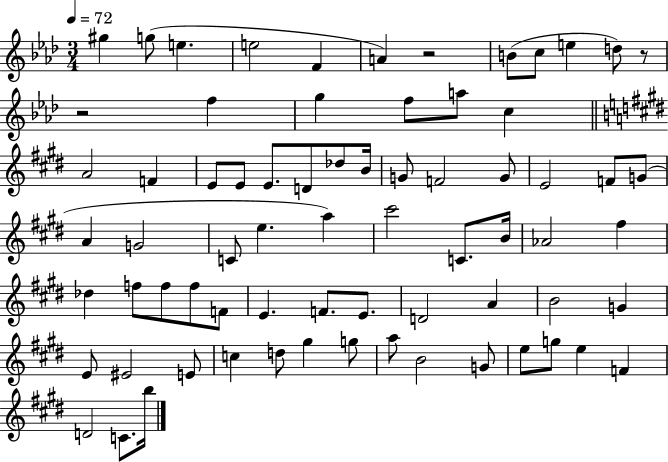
{
  \clef treble
  \numericTimeSignature
  \time 3/4
  \key aes \major
  \tempo 4 = 72
  gis''4 g''8( e''4. | e''2 f'4 | a'4) r2 | b'8( c''8 e''4 d''8) r8 | \break r2 f''4 | g''4 f''8 a''8 c''4 | \bar "||" \break \key e \major a'2 f'4 | e'8 e'8 e'8. d'8 des''8 b'16 | g'8 f'2 g'8 | e'2 f'8 g'8( | \break a'4 g'2 | c'8 e''4. a''4) | cis'''2 c'8. b'16 | aes'2 fis''4 | \break des''4 f''8 f''8 f''8 f'8 | e'4. f'8. e'8. | d'2 a'4 | b'2 g'4 | \break e'8 eis'2 e'8 | c''4 d''8 gis''4 g''8 | a''8 b'2 g'8 | e''8 g''8 e''4 f'4 | \break d'2 c'8. b''16 | \bar "|."
}